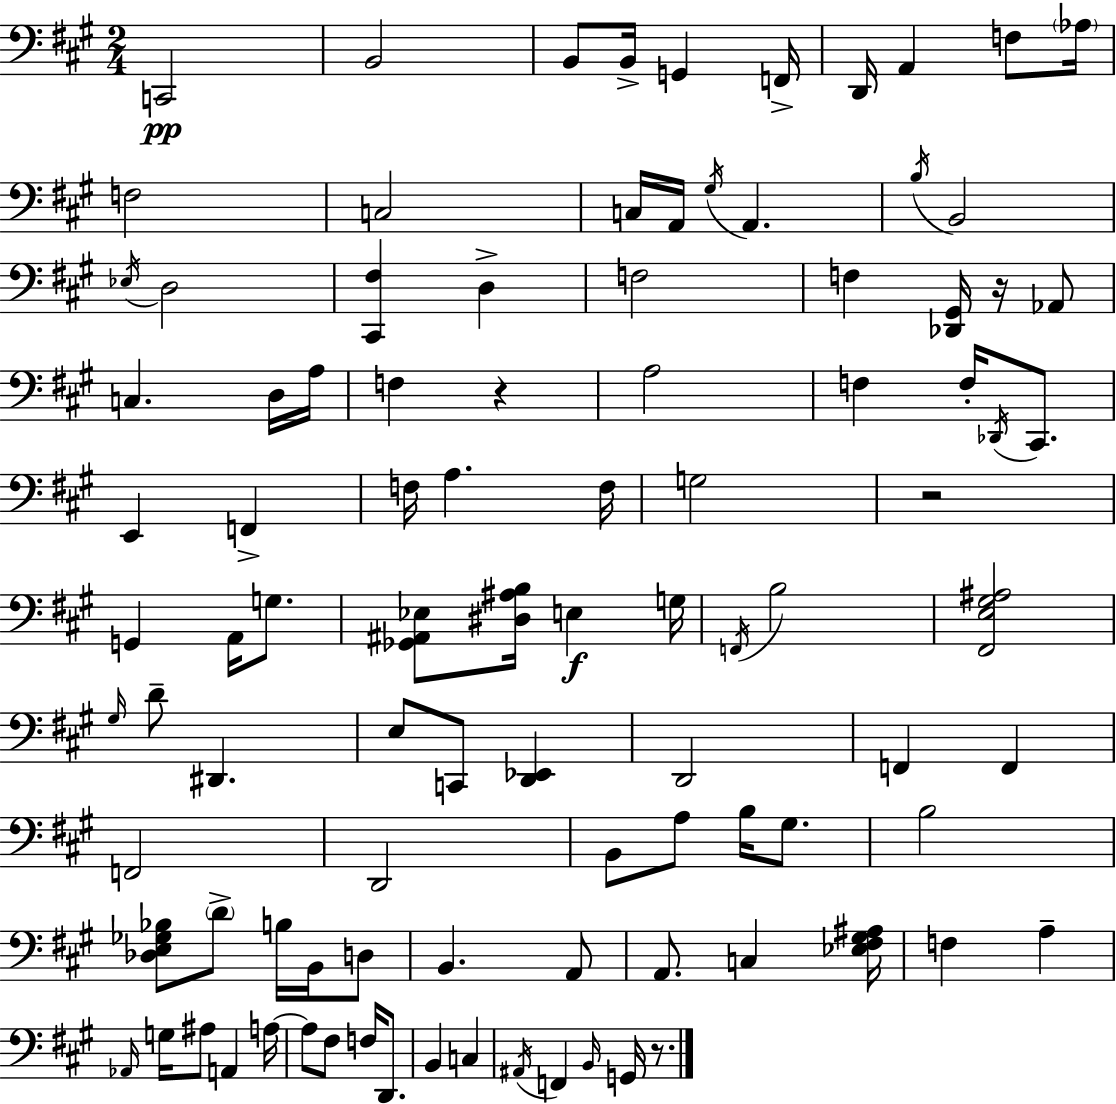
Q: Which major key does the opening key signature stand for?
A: A major